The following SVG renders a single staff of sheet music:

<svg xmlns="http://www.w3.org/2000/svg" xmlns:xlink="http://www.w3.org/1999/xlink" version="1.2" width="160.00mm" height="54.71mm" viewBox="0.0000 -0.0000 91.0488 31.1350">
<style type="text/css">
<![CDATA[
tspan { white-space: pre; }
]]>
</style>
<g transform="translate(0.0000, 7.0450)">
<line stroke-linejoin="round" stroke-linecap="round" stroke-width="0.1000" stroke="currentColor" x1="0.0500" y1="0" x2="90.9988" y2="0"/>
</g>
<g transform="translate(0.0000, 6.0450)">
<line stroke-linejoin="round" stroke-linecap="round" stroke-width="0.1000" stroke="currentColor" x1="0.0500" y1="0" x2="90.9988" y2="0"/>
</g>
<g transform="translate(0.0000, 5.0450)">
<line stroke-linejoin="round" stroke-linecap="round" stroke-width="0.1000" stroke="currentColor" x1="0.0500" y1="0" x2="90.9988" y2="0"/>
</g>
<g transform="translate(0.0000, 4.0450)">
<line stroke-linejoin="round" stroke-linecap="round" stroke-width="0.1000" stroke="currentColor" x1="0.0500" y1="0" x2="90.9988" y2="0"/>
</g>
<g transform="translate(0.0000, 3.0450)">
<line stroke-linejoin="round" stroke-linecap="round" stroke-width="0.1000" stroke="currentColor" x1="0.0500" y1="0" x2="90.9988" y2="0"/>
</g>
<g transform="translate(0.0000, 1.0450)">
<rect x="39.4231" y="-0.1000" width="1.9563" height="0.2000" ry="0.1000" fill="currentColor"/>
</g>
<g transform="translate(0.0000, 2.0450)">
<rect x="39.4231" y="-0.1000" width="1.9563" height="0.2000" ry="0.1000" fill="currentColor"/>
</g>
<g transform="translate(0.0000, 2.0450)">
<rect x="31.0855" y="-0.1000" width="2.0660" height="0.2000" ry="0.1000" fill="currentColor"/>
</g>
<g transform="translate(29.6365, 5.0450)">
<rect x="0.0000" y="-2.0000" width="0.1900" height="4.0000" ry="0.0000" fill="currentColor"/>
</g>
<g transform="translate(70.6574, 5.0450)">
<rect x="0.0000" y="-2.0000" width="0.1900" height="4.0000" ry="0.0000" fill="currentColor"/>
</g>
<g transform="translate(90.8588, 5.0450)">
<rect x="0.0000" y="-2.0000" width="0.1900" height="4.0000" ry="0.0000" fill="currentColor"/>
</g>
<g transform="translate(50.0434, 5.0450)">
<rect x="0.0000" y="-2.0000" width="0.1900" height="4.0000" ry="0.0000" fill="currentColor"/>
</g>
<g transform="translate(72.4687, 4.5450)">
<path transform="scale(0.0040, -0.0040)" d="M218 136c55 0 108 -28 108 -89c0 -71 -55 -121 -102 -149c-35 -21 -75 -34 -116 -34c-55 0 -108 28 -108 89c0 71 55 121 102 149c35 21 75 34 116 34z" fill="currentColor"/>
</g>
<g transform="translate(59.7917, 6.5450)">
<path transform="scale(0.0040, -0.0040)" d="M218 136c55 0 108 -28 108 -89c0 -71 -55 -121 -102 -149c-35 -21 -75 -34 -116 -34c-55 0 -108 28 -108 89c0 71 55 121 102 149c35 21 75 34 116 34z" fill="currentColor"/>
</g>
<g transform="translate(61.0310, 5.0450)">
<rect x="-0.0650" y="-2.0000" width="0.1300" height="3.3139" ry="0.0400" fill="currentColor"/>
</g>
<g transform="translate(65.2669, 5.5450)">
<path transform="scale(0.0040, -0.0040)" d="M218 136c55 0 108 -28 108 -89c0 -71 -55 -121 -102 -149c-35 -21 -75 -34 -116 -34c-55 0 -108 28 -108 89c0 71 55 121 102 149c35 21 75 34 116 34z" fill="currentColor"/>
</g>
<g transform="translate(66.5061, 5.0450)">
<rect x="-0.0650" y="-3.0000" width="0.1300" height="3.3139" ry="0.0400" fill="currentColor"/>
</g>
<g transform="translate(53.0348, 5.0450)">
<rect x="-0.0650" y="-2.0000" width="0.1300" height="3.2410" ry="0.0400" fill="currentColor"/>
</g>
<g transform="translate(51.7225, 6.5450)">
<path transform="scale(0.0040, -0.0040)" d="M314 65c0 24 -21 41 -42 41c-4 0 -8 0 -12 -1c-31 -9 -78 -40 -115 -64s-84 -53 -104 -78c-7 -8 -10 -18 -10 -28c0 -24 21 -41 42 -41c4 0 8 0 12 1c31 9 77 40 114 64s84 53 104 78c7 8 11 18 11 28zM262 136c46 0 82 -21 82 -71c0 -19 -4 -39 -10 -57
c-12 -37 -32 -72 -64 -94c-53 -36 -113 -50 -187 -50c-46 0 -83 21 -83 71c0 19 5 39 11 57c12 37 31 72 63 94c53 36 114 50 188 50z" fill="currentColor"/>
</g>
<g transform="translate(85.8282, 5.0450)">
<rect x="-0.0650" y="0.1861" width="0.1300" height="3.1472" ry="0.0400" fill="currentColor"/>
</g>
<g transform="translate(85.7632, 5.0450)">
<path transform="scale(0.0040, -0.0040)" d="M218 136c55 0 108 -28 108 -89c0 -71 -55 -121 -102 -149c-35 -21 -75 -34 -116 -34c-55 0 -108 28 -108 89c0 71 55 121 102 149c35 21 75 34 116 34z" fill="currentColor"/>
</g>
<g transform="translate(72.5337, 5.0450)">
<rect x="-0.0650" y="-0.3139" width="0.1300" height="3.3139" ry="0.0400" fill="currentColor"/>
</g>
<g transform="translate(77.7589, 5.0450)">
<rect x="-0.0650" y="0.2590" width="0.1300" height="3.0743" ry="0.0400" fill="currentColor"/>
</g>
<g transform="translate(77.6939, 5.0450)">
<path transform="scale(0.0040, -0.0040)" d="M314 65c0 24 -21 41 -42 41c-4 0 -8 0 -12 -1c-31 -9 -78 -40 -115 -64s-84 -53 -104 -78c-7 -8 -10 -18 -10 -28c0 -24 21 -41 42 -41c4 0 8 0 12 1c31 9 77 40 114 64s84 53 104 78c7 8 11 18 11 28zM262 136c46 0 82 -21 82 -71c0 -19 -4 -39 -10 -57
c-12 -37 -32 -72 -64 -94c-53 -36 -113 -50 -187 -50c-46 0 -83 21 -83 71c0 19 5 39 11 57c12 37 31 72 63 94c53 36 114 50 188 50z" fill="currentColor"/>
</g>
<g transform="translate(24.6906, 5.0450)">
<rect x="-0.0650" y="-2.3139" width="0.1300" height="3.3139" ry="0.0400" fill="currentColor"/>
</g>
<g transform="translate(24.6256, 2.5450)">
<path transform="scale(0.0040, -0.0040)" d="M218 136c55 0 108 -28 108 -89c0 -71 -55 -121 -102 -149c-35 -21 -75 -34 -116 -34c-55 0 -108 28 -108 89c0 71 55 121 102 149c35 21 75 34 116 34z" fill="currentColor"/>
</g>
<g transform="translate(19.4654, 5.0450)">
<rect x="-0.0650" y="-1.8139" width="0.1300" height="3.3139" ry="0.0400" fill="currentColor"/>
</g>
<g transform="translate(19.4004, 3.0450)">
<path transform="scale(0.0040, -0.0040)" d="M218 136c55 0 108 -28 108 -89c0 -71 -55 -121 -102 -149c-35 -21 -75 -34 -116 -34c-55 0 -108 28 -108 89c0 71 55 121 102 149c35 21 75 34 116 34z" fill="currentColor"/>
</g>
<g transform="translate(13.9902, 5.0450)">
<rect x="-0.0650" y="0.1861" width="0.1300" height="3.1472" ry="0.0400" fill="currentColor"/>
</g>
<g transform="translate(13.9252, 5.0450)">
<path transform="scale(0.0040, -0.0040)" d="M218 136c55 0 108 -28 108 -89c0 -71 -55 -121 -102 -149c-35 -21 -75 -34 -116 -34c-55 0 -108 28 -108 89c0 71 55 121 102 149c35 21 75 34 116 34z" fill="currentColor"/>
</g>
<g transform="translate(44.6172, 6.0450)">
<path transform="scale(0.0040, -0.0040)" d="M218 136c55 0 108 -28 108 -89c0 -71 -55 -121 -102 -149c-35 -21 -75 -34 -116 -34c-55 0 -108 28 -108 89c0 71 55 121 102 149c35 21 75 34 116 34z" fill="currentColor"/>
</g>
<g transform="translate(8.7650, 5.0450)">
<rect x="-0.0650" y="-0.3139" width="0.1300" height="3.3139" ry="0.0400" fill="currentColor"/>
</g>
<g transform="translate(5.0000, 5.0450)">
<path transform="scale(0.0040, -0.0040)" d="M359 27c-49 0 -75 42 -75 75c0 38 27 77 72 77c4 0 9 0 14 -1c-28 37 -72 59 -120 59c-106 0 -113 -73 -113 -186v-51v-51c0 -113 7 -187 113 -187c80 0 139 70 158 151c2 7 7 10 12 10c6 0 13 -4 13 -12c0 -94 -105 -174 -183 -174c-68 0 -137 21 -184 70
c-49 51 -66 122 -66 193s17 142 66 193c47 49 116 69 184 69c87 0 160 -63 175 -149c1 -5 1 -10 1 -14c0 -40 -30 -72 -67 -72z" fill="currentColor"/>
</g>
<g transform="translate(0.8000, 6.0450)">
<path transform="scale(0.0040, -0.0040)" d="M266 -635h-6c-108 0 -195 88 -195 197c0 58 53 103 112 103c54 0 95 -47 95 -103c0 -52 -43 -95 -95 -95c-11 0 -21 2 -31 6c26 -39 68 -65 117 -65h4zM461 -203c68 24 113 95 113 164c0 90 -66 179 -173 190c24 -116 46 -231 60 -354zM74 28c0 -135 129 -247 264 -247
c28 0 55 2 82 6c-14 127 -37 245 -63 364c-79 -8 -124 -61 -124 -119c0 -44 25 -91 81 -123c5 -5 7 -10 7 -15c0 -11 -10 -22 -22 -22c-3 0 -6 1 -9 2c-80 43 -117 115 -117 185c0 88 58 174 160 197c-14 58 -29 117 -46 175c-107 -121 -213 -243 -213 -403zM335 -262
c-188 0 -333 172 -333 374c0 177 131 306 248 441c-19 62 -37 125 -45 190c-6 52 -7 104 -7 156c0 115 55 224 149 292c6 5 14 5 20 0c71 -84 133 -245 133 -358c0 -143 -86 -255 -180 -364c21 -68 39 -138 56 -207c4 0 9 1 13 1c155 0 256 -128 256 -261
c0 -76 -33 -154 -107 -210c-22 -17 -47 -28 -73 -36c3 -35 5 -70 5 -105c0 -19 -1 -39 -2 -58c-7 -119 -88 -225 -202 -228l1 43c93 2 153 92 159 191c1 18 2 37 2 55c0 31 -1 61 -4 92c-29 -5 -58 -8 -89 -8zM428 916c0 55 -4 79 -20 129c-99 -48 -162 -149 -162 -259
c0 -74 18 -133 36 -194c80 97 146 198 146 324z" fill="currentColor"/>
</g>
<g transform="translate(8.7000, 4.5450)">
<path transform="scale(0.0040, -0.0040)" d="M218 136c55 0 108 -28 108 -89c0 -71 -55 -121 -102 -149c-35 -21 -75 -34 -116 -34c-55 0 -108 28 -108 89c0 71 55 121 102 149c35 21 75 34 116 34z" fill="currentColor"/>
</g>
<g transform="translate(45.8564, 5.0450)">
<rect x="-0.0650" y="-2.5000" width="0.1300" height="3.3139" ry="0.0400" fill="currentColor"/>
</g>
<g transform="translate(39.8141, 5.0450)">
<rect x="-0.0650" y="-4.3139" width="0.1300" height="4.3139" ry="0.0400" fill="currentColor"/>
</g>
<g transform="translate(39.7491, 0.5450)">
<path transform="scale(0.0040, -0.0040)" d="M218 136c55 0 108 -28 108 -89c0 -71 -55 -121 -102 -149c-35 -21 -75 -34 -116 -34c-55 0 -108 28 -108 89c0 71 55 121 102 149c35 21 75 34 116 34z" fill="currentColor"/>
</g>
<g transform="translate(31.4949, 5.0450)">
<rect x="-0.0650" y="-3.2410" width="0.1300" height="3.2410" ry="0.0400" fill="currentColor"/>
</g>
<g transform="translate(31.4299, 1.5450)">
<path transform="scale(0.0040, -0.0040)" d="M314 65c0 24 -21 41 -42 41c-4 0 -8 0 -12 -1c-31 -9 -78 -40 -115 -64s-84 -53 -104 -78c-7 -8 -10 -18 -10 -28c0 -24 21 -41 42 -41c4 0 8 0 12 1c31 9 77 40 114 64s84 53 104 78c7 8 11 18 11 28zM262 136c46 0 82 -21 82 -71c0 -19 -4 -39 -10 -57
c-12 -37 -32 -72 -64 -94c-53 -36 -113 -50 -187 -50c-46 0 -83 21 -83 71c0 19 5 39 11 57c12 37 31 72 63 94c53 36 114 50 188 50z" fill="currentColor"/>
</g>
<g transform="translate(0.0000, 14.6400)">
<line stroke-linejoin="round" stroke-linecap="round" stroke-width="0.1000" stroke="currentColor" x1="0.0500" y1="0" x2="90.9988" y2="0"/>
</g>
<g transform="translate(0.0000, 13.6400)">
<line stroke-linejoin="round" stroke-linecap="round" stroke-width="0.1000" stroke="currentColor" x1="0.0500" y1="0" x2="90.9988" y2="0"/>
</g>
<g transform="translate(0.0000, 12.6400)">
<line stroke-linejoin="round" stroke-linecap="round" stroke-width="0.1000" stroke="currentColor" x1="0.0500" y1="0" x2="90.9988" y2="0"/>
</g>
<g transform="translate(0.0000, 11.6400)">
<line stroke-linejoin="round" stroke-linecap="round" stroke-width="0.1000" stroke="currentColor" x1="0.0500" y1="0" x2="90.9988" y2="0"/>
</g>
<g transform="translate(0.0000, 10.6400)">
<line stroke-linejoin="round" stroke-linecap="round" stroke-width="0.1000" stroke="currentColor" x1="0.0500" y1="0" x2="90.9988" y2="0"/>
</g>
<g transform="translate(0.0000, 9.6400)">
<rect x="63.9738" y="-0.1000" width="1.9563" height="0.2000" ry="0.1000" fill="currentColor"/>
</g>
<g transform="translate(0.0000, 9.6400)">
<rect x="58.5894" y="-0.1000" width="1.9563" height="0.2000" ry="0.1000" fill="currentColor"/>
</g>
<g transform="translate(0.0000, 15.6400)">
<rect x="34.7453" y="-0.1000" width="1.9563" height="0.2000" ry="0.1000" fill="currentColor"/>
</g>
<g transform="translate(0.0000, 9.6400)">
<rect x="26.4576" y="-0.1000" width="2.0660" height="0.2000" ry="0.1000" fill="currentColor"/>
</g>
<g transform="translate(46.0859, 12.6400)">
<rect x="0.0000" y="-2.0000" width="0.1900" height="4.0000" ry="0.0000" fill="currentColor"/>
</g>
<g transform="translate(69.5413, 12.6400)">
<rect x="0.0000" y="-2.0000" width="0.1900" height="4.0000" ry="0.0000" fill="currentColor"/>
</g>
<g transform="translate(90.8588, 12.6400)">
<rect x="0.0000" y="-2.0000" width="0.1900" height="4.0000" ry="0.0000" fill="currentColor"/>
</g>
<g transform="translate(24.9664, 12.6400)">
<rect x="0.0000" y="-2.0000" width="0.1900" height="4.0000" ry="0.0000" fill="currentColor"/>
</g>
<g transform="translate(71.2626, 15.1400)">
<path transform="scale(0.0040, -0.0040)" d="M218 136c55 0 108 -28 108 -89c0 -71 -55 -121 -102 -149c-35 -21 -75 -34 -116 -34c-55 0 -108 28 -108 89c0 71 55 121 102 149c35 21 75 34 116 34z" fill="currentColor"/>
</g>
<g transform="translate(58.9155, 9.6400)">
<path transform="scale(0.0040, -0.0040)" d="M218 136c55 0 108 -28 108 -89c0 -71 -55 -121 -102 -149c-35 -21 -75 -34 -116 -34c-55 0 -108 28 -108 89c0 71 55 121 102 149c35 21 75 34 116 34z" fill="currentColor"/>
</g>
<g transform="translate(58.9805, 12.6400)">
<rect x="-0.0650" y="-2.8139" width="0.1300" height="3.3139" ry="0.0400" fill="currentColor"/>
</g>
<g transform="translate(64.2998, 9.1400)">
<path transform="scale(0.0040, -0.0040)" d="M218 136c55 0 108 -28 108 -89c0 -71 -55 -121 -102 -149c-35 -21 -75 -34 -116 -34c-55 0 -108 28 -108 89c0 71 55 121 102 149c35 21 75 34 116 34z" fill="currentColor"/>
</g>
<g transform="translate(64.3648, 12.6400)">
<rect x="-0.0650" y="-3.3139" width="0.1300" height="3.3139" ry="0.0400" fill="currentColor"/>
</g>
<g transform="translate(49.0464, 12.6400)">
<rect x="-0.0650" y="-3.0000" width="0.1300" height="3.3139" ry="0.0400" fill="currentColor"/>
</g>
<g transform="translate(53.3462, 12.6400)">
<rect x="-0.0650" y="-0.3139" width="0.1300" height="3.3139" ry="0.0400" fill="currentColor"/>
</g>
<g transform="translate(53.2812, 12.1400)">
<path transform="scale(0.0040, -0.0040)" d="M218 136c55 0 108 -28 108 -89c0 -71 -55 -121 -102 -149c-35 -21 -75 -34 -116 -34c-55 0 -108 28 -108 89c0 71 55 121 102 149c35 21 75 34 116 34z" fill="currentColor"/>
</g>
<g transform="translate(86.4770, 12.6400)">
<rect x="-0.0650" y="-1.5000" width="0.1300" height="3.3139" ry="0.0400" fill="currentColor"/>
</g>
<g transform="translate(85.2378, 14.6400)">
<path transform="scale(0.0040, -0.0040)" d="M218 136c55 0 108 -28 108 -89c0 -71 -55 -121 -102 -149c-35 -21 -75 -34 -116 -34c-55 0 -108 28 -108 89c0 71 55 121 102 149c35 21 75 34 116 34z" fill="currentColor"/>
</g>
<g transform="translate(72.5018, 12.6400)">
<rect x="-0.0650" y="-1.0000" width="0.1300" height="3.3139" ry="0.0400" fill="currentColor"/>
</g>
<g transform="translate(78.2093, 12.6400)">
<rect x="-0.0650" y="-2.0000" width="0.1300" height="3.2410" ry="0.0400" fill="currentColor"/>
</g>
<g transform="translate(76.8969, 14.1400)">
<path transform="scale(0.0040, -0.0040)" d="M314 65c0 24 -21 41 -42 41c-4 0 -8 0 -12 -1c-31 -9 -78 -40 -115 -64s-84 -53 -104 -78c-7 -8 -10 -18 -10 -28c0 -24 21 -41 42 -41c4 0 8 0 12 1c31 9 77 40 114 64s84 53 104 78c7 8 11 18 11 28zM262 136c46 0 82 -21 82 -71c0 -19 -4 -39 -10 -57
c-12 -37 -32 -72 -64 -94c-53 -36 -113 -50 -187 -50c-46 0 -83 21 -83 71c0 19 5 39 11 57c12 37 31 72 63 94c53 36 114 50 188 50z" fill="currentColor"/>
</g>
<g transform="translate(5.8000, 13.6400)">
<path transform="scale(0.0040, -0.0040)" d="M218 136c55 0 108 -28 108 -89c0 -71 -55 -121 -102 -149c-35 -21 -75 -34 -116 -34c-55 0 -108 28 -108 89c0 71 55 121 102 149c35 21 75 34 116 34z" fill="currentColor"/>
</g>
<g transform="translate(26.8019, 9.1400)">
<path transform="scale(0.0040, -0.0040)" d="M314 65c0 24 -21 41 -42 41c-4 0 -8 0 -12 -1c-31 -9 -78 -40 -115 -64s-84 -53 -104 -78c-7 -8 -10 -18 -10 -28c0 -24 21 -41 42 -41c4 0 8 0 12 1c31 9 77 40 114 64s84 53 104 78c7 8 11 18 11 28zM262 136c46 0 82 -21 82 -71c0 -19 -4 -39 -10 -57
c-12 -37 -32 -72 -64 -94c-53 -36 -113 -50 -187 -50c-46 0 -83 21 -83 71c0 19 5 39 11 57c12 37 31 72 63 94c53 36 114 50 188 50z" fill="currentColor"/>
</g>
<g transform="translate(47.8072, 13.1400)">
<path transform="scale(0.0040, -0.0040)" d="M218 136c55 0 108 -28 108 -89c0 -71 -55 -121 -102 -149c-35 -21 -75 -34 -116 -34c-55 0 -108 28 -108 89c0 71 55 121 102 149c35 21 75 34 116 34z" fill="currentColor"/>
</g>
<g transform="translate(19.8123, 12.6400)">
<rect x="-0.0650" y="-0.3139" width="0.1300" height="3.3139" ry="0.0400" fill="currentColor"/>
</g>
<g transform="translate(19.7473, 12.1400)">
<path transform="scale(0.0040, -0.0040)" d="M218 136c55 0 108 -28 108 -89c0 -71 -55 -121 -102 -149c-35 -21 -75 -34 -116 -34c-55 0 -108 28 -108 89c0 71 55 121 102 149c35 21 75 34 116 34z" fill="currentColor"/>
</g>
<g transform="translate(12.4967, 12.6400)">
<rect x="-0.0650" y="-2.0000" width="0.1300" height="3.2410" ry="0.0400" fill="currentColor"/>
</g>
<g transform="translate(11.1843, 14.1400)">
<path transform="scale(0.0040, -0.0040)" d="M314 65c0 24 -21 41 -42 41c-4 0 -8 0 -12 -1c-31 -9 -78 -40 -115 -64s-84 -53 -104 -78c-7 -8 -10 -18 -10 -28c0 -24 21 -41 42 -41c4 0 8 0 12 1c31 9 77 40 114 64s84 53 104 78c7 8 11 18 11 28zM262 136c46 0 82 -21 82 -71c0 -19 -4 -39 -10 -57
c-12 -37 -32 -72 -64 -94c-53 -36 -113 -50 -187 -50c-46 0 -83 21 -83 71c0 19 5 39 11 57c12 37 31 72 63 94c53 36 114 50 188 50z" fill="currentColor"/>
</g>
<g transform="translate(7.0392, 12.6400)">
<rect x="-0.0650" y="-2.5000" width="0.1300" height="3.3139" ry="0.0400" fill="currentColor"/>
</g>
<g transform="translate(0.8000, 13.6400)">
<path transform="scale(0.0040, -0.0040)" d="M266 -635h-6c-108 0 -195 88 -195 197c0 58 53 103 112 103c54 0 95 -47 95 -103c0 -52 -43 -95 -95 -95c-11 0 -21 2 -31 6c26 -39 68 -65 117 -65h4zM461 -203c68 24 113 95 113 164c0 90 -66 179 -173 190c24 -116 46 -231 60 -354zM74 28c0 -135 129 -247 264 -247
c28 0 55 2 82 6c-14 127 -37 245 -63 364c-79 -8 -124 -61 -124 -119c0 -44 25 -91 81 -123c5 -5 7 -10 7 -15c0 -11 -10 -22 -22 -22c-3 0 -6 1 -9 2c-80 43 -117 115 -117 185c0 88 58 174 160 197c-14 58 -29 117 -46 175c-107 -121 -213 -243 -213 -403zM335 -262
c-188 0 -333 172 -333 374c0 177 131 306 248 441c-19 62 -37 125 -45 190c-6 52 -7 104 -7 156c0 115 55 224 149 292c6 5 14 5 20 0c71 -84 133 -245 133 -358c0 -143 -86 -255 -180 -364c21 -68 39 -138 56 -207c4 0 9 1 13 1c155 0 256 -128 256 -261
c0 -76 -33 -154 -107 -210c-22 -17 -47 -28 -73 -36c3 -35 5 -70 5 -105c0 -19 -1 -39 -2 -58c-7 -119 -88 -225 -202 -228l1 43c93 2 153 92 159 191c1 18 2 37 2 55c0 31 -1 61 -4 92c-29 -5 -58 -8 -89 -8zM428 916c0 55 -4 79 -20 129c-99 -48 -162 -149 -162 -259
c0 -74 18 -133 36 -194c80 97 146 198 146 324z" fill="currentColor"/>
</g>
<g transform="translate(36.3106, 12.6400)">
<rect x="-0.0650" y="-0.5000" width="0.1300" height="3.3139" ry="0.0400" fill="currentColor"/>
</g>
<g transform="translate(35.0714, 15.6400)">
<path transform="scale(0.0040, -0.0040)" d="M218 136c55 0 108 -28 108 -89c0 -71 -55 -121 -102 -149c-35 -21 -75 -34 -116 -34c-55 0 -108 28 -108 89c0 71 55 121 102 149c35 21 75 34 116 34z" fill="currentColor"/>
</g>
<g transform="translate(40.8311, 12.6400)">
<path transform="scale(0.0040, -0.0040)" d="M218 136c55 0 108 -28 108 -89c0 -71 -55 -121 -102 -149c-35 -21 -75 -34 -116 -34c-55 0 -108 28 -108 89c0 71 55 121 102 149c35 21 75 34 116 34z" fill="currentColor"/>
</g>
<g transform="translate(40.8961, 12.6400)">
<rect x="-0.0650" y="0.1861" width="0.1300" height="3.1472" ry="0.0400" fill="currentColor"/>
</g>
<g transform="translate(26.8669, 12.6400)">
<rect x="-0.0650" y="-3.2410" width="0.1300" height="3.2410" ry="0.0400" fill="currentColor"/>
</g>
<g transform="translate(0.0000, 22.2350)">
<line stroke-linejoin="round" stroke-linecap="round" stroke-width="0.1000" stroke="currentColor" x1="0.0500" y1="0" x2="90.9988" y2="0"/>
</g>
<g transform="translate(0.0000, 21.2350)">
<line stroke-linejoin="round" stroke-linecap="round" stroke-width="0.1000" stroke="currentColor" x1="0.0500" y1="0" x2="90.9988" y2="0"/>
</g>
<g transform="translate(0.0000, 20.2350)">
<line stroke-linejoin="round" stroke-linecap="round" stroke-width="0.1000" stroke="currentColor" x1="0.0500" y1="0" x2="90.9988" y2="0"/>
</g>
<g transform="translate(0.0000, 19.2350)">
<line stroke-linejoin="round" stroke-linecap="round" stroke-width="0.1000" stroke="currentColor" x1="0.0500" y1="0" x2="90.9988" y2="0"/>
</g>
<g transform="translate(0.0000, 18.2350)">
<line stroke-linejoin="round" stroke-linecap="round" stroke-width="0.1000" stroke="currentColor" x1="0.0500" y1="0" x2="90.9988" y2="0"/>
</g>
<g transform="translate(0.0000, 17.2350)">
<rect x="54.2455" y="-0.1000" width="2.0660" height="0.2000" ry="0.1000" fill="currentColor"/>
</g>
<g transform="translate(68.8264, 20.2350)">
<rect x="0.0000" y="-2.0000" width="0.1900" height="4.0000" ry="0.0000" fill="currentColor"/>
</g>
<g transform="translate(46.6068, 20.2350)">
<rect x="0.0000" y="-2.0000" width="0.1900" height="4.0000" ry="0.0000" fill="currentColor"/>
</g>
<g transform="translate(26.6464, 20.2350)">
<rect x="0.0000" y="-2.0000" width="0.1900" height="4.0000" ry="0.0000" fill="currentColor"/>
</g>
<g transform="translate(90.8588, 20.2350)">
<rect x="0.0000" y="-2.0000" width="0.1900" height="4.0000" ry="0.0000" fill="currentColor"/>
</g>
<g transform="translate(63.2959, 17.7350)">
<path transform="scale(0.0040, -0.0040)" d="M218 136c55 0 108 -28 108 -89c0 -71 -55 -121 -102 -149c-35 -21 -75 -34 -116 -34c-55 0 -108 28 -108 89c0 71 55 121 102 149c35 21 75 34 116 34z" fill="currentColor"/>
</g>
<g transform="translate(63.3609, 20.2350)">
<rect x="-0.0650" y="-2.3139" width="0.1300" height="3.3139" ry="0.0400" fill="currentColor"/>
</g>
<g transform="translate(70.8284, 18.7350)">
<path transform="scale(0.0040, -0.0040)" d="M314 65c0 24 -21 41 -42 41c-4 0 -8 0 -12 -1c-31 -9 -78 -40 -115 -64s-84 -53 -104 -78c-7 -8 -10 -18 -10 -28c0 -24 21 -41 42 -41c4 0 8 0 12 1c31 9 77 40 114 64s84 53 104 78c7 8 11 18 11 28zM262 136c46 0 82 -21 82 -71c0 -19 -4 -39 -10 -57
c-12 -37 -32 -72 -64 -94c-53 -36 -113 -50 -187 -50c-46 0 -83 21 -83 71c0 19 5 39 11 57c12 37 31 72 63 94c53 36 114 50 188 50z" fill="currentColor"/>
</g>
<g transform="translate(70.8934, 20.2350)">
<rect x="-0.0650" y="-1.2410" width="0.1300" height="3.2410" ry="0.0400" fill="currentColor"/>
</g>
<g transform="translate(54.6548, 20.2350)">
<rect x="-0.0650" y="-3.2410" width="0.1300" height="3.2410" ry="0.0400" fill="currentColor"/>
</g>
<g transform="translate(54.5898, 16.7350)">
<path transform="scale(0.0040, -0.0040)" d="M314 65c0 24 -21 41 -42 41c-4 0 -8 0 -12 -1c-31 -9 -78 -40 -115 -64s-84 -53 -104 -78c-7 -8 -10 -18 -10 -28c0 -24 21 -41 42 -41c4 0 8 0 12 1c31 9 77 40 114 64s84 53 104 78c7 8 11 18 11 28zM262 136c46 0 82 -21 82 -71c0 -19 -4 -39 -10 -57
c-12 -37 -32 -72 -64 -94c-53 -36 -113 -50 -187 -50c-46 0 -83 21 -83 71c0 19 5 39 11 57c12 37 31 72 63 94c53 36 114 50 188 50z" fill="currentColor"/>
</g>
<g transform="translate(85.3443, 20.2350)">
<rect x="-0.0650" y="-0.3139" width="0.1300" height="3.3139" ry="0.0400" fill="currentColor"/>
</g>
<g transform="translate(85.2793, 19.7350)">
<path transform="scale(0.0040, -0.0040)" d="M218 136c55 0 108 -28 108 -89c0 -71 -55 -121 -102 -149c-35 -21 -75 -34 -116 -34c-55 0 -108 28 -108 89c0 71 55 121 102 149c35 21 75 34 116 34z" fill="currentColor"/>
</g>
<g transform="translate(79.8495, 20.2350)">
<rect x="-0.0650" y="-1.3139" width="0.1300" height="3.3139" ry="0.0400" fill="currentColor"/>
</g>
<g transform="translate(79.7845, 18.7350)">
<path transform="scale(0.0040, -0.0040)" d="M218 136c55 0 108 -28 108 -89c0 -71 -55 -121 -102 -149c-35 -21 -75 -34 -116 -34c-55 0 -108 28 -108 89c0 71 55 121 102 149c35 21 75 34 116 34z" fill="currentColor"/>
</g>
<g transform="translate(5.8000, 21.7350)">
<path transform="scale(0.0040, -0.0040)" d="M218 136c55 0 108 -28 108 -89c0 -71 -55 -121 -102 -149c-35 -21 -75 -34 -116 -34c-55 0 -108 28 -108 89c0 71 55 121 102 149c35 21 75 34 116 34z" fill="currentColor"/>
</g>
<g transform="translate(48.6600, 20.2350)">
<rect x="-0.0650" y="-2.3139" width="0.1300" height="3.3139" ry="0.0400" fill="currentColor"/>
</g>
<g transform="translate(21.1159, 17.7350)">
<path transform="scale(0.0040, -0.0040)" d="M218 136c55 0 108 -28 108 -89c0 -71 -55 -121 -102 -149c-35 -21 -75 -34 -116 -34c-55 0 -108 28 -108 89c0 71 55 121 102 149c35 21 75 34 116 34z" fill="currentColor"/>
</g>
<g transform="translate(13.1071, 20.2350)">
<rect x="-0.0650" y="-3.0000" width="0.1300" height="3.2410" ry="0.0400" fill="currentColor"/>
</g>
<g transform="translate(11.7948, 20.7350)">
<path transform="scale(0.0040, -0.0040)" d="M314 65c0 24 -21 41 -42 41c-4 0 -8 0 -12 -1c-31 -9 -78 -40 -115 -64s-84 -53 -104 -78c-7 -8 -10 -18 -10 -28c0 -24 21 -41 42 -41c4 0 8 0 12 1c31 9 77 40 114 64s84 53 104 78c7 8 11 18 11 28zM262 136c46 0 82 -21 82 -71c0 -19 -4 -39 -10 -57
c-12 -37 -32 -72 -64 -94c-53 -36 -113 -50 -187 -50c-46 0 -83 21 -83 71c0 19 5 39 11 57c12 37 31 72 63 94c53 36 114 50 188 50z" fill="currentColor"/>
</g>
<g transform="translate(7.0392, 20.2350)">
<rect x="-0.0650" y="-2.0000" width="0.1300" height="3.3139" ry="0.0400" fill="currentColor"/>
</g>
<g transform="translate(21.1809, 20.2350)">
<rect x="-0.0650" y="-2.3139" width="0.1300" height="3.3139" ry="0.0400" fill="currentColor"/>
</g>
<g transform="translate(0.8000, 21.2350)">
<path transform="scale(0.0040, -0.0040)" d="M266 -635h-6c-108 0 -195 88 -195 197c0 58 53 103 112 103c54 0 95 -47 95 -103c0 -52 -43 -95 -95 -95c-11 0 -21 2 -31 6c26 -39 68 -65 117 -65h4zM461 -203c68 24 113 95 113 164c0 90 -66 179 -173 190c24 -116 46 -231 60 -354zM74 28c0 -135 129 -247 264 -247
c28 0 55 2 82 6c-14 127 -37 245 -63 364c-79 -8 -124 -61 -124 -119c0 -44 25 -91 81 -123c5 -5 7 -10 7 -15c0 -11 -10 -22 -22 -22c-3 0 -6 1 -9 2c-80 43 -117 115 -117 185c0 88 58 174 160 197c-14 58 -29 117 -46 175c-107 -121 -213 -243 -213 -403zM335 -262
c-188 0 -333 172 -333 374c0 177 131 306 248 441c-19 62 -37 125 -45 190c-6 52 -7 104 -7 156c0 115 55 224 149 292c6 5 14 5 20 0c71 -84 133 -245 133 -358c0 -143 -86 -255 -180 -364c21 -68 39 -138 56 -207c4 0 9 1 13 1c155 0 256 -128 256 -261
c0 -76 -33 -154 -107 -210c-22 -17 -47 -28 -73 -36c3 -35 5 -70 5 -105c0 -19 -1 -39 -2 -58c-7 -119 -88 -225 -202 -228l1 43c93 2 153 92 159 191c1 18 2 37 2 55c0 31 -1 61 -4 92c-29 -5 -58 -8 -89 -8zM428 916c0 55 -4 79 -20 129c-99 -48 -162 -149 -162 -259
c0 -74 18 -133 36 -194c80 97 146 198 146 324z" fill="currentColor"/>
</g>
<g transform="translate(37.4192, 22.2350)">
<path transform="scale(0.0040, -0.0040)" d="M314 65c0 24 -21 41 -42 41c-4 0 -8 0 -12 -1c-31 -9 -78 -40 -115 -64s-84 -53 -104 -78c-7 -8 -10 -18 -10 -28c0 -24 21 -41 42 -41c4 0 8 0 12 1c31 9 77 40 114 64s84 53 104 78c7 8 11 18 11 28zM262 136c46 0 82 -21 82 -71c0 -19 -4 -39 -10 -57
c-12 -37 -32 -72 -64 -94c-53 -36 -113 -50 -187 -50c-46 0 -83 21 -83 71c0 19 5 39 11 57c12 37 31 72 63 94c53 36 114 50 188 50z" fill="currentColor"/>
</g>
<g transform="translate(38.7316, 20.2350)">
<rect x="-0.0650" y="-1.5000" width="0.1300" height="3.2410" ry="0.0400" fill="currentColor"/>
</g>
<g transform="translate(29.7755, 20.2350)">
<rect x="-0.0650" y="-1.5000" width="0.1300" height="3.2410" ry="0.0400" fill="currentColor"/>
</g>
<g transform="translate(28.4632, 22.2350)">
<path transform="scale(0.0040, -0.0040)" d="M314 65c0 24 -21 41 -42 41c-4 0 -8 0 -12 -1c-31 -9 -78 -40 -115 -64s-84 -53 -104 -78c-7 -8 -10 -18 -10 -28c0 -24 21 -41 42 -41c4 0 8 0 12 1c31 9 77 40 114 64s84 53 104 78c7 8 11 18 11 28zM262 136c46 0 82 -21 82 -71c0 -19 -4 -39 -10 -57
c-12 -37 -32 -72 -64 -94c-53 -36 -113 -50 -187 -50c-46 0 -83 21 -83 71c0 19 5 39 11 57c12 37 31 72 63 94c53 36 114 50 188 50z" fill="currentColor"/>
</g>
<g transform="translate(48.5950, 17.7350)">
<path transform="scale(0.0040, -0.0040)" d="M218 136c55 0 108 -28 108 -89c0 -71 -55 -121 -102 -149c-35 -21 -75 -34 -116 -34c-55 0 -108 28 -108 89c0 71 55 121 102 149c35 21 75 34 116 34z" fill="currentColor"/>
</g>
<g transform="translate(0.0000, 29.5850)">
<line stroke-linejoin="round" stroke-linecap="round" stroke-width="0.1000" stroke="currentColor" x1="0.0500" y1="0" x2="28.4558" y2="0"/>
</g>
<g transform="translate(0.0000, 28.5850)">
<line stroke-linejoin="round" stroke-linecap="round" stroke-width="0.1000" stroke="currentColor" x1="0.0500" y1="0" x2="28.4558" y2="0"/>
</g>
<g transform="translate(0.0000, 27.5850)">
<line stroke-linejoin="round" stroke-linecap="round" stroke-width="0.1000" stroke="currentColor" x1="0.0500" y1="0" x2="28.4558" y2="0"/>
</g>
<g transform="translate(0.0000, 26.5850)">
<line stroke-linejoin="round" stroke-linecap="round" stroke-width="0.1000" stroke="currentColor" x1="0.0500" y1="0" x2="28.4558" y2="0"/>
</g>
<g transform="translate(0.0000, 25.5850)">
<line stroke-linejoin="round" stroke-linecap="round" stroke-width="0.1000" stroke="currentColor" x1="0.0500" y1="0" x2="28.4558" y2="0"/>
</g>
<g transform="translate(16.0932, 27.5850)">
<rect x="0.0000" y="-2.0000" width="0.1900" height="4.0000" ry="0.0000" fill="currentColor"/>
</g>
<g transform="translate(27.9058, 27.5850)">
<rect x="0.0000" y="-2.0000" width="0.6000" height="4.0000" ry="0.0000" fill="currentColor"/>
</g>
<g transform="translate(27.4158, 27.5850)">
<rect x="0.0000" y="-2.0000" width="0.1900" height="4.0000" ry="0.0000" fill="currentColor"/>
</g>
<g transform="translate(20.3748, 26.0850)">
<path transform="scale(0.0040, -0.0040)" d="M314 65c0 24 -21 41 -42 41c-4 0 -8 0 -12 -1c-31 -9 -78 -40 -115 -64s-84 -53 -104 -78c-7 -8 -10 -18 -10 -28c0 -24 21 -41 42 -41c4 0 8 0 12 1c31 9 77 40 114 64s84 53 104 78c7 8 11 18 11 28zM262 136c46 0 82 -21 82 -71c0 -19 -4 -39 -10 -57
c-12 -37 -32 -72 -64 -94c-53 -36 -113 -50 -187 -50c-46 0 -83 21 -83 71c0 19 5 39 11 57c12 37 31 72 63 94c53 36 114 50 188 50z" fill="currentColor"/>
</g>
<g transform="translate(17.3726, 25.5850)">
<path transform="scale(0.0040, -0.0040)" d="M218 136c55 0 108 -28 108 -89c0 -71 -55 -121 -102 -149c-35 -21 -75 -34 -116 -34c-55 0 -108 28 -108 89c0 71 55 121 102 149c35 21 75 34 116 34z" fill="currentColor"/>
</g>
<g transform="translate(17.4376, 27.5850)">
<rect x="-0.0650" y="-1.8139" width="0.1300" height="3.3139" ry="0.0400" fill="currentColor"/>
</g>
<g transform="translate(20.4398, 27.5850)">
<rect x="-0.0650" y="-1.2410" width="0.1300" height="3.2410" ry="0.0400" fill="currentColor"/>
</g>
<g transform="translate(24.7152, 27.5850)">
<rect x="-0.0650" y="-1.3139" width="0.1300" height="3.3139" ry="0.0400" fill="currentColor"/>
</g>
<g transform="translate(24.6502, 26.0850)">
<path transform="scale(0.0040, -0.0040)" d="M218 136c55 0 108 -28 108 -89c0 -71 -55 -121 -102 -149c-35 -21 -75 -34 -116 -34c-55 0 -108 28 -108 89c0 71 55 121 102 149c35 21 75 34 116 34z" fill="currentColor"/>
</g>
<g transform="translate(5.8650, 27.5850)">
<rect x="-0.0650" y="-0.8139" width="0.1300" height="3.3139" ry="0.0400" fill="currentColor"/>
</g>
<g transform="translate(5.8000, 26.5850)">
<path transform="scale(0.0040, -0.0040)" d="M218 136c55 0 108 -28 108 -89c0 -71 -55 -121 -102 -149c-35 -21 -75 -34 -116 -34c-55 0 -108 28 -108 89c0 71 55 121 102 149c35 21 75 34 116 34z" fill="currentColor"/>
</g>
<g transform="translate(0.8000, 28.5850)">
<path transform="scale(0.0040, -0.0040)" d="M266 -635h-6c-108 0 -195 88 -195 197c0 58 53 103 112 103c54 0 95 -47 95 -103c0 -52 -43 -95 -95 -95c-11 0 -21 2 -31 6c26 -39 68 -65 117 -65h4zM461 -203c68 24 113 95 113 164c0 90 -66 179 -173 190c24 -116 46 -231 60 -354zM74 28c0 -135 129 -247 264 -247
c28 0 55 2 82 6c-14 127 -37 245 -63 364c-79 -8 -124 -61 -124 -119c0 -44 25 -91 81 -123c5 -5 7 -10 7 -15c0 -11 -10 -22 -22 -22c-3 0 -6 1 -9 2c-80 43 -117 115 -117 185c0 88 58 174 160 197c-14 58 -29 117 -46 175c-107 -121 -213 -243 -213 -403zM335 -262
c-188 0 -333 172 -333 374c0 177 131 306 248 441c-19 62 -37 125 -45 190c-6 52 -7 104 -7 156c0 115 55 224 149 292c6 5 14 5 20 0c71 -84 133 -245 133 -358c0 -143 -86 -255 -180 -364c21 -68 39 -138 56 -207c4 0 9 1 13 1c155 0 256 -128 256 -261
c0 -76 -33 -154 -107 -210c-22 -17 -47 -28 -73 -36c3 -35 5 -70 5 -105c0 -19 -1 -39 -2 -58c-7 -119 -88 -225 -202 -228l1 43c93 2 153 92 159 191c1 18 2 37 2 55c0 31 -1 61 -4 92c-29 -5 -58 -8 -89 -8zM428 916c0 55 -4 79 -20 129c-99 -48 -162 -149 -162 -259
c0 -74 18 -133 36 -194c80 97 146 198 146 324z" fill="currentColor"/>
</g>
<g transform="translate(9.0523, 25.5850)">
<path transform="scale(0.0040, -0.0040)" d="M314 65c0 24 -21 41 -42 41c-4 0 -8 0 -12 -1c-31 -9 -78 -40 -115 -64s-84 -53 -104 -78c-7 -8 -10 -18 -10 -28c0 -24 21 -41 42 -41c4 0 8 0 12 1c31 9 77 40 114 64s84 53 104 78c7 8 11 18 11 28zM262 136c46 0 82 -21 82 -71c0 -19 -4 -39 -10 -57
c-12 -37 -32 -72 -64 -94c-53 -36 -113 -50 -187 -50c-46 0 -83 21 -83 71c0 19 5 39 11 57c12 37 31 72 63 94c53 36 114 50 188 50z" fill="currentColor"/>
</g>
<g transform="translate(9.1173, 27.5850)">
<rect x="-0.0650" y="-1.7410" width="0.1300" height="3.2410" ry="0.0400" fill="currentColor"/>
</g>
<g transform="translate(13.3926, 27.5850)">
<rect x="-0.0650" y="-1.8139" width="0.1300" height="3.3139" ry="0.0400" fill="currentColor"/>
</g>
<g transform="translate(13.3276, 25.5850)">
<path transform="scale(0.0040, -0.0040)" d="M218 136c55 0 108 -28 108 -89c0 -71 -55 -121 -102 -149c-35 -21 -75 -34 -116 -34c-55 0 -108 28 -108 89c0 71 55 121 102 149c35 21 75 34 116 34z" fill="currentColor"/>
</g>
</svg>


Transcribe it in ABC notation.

X:1
T:
M:C
L:1/8
K:C
c2 B2 f2 g2 | b4 d'2 G2 | F4 F2 A2 | c2 B4 B2 |
G2 F4 c2 | b4 C2 B2 | A2 c2 a2 b2 | D2 F4 E2 |
F2 A4 g2 | E4 E4 | g2 b4 g2 | e4 e2 c2 |
d2 f4 f2 | f2 e4 e2 |]